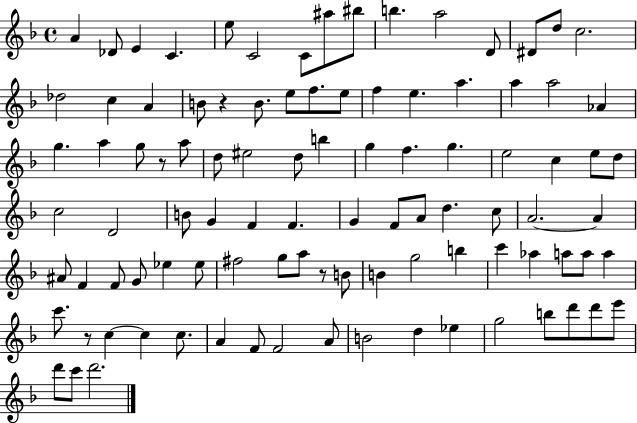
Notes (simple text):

A4/q Db4/e E4/q C4/q. E5/e C4/h C4/e A#5/e B#5/e B5/q. A5/h D4/e D#4/e D5/e C5/h. Db5/h C5/q A4/q B4/e R/q B4/e. E5/e F5/e. E5/e F5/q E5/q. A5/q. A5/q A5/h Ab4/q G5/q. A5/q G5/e R/e A5/e D5/e E#5/h D5/e B5/q G5/q F5/q. G5/q. E5/h C5/q E5/e D5/e C5/h D4/h B4/e G4/q F4/q F4/q. G4/q F4/e A4/e D5/q. C5/e A4/h. A4/q A#4/e F4/q F4/e G4/e Eb5/q Eb5/e F#5/h G5/e A5/e R/e B4/e B4/q G5/h B5/q C6/q Ab5/q A5/e A5/e A5/q C6/e. R/e C5/q C5/q C5/e. A4/q F4/e F4/h A4/e B4/h D5/q Eb5/q G5/h B5/e D6/e D6/e E6/e D6/e C6/e D6/h.